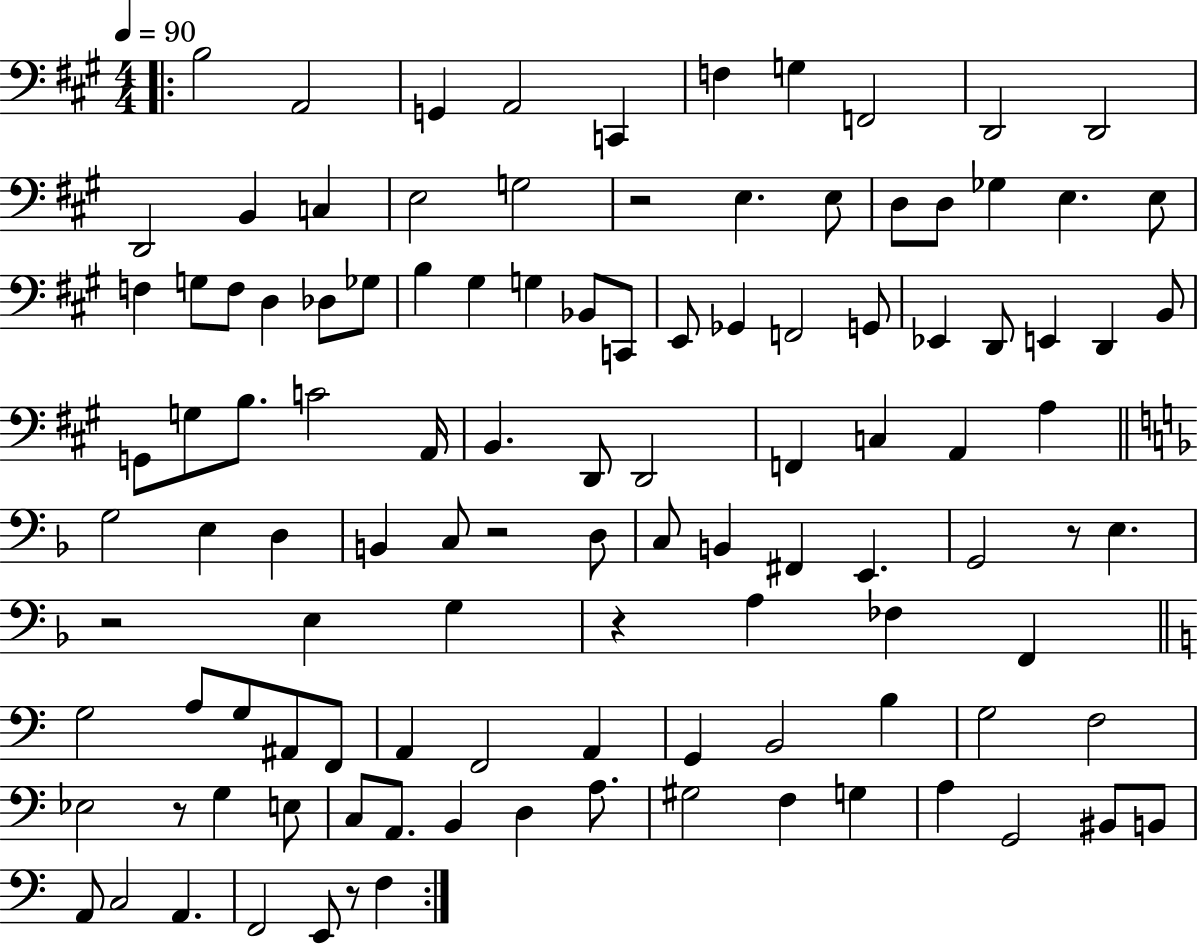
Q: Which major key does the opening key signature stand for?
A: A major